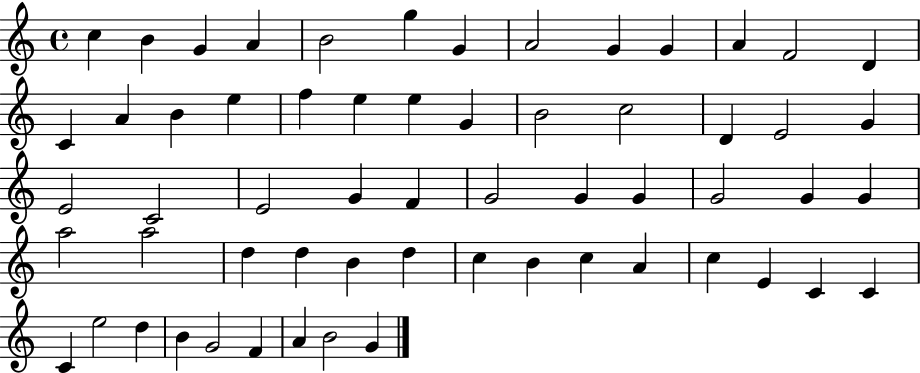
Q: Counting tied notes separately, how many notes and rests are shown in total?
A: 60